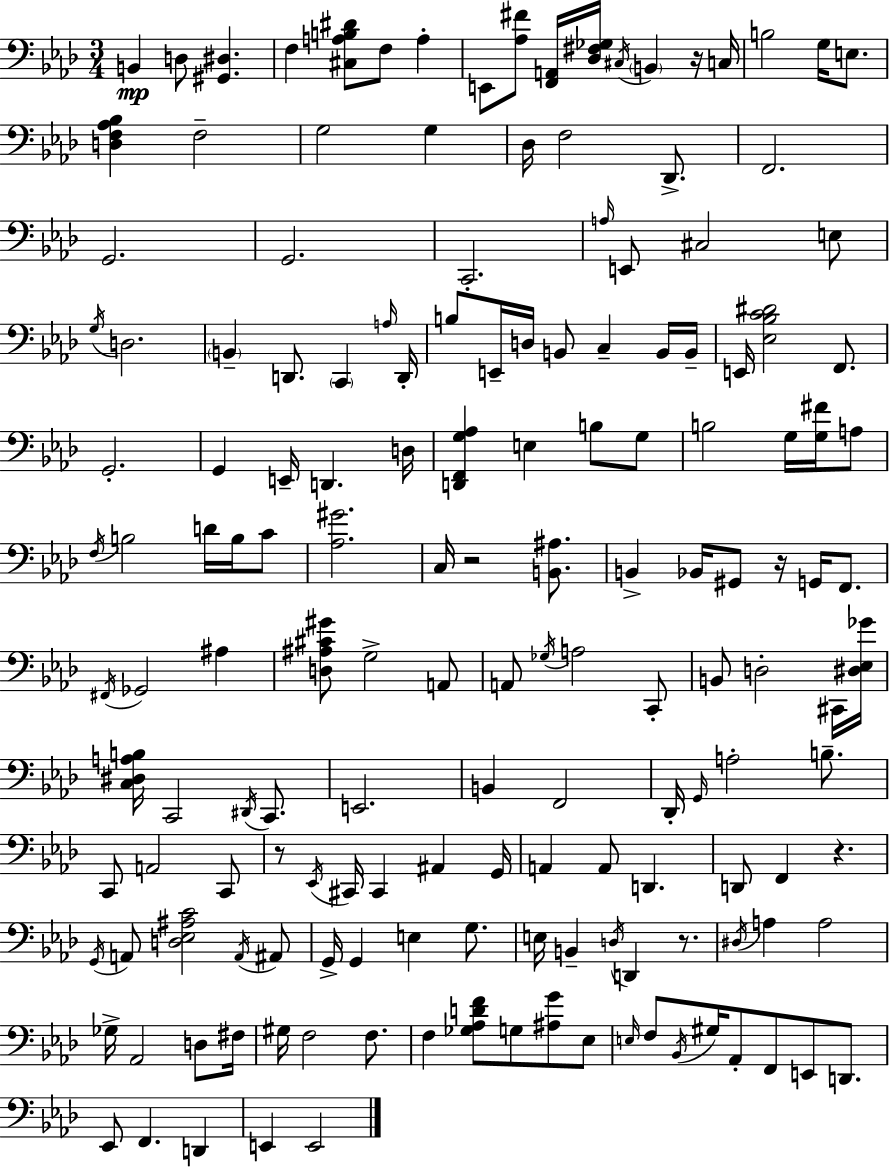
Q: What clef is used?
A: bass